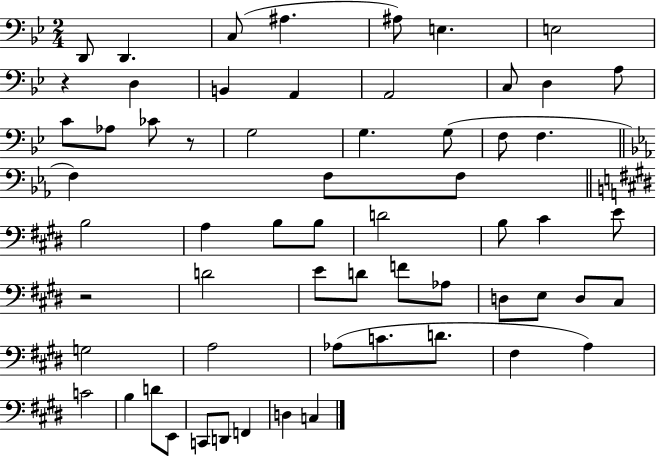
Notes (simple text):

D2/e D2/q. C3/e A#3/q. A#3/e E3/q. E3/h R/q D3/q B2/q A2/q A2/h C3/e D3/q A3/e C4/e Ab3/e Cb4/e R/e G3/h G3/q. G3/e F3/e F3/q. F3/q F3/e F3/e B3/h A3/q B3/e B3/e D4/h B3/e C#4/q E4/e R/h D4/h E4/e D4/e F4/e Ab3/e D3/e E3/e D3/e C#3/e G3/h A3/h Ab3/e C4/e. D4/e. F#3/q A3/q C4/h B3/q D4/e E2/e C2/e D2/e F2/q D3/q C3/q